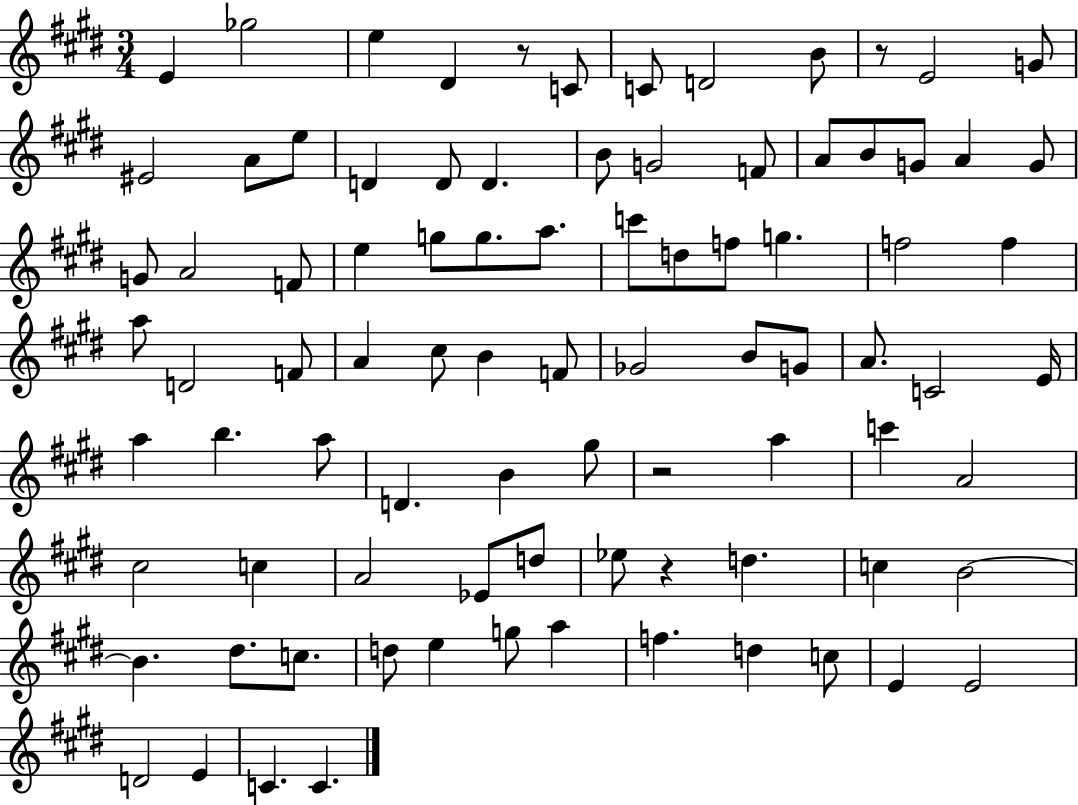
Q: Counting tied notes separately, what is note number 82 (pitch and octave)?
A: E4